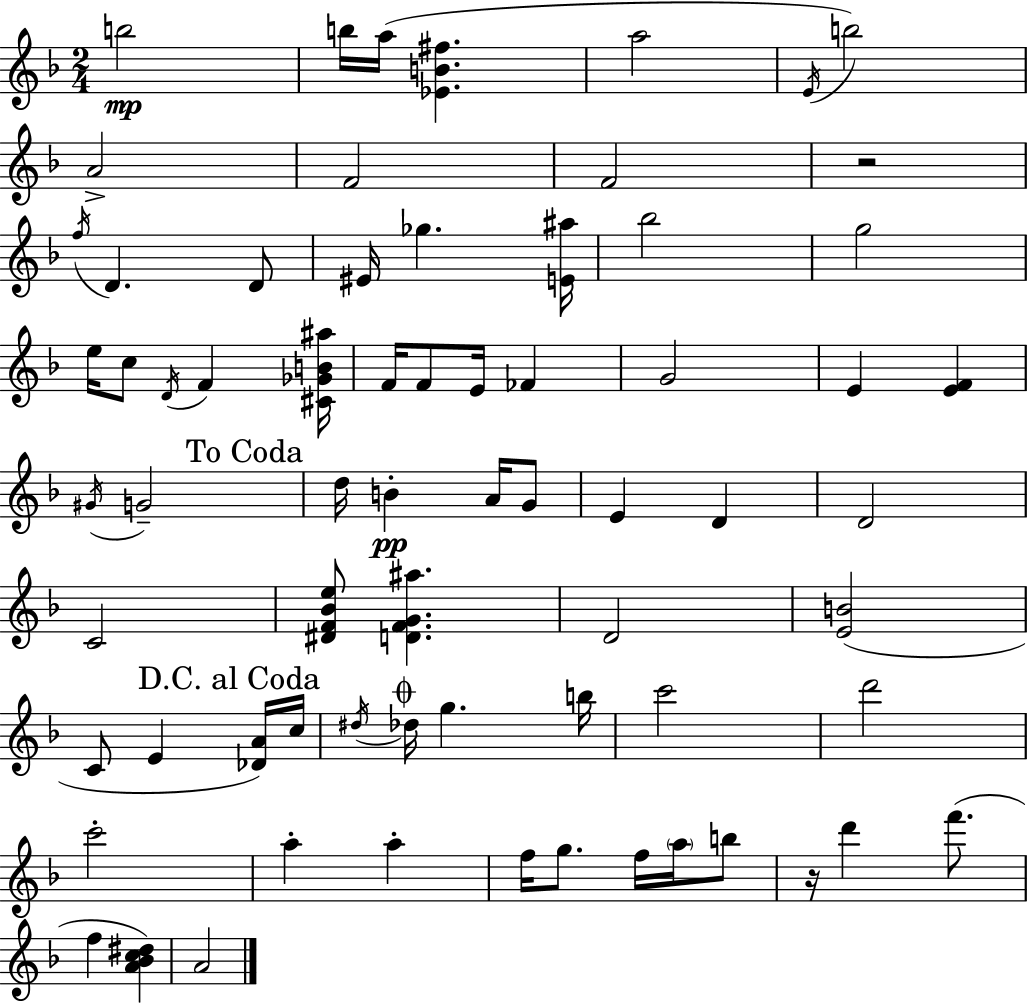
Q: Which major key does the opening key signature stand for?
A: F major